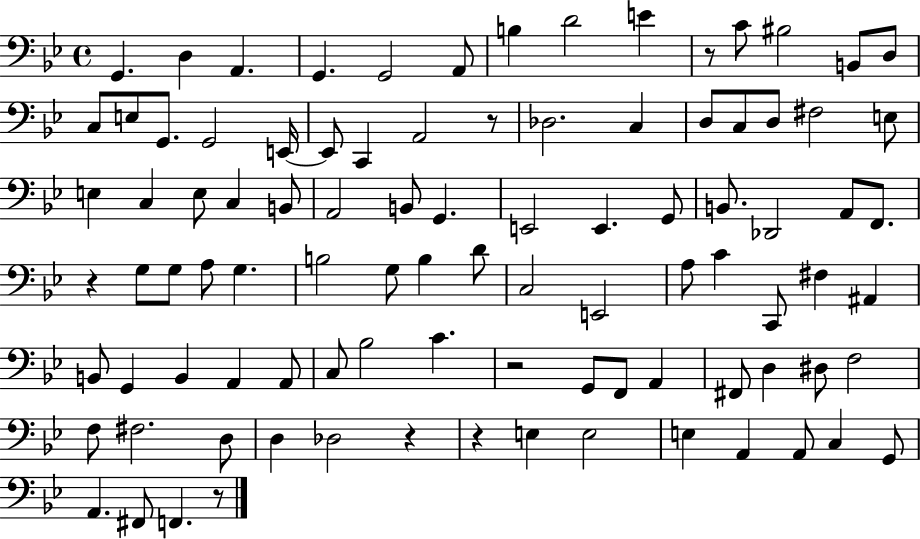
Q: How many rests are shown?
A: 7